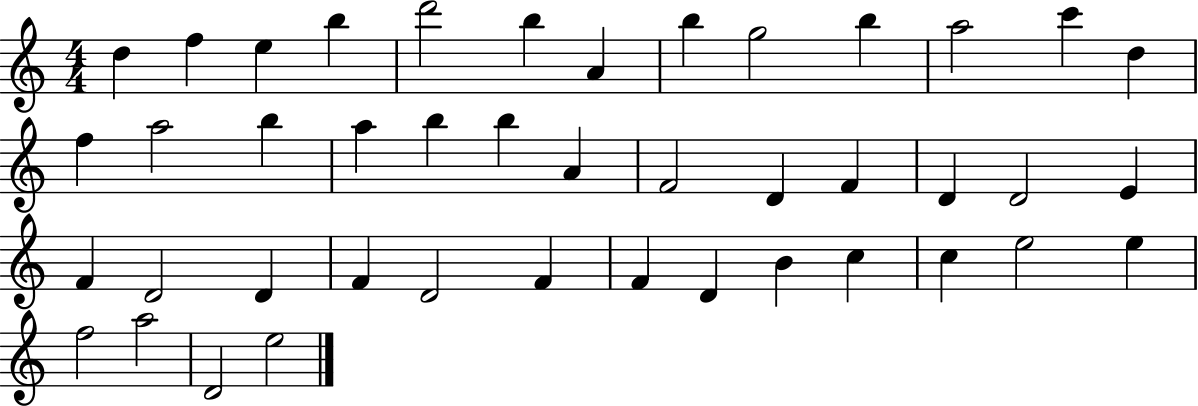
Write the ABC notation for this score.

X:1
T:
M:4/4
L:1/8
K:C
d2 f2 e2 b2 | d'4 b2 A2 | b2 g4 b2 | a4 c'2 d2 |
f2 a4 b2 | a2 b2 b2 A2 | F4 D2 F2 | D2 D4 E2 |
F2 D4 D2 | F2 D4 F2 | F2 D2 B2 c2 | c2 e4 e2 |
f4 a4 | D4 e4 |]